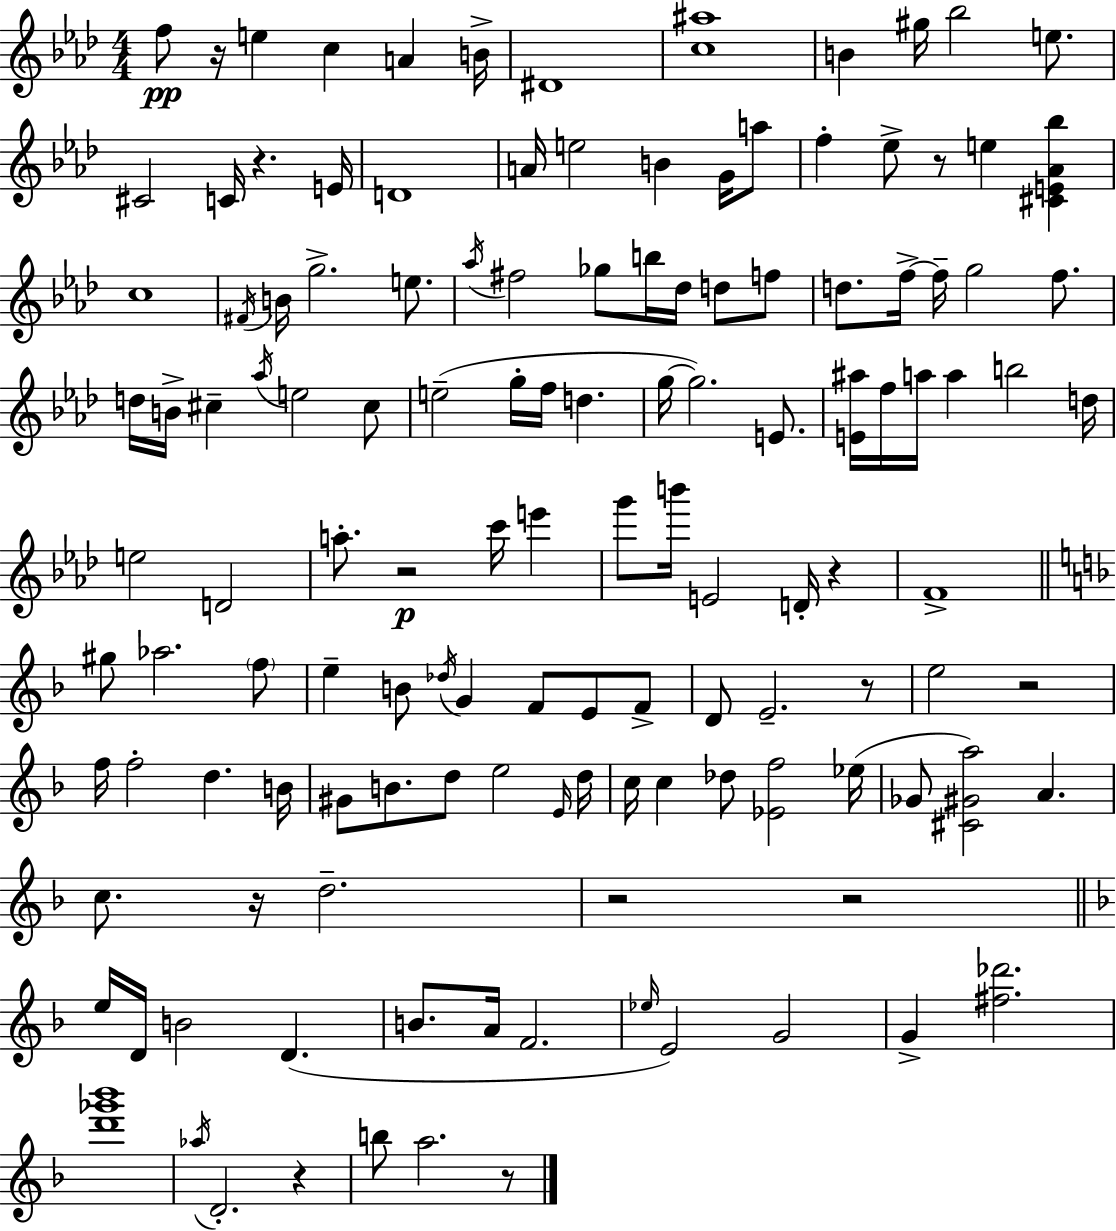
X:1
T:
M:4/4
L:1/8
K:Ab
!pp!f z/2 =e2 c2 =A2 !accent!=B/2 | ^D8 | [c^a]8 | =B2 ^g/2 _b4 =e3/2 |
^C4 =C/2 z3 =E/2 | =D8 | =A/2 =e4 =B2 G/2 =a | .f2 !accent!e z =e2 [^C=EAb]2 |
c8 | {/^F/2} =B/2 !accent!g6 =e3/2 | {/a/2} ^f4 _g =b/2 d/2 =d =f | =d3/2 !accent!f/2- !tenuto!f/2 g4 f3/2 |
=d/2 !accent!=B/2 !tenuto!^c2 {/a/2} =e4 ^c | (!tenuto!=e4 .g/2 f/2 =d3 | g/2- g6) =E3/2 | [=E^a]/2 f/2 =a/2 =a2 =b4 =d/2 |
=e4 =D4 | .=a3/2 !p!z4 c'/2 =e'2 | g' =b'/2 =E4 .=D/2 z2 | !accent!F8 ||
K:Dm
^g _a6 f | !tenuto!e2 =B {/_d/2} G2 F E !accent!F | D !tenuto!E6 z | e4 z4 |
f/2 .f4 d3 =B/2 | ^G =B3/2 d e4 {E/2} d/2 | c/2 c2 _d [_Ef]4 (_e/2 | _G [^C^Ga]4) A3 |
c3/2 z/2 !tenuto!d6 | z4 z4 ||
K:F
e/2 D/2 =B4 (D3 | =B3/2 A/2 F6 | {_e/2} =E4) G4 | !accent!G2 [^f_d']6 |
[d'_g'b']8 | {/_a/2} .D6 z2 | =b a6 z |]